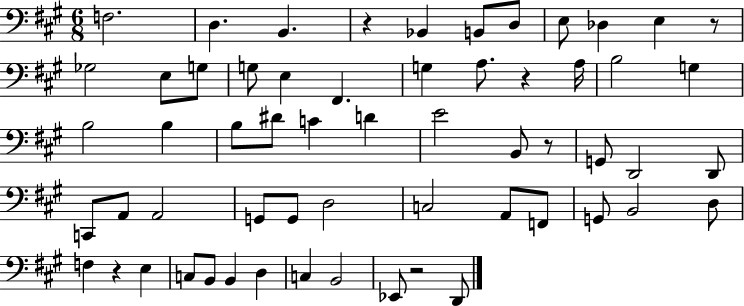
X:1
T:
M:6/8
L:1/8
K:A clef=bass
=F,6 | D,3 B,,3 | z2 _B,,2 =B,, D, | E, _D,2 E,2 z |
_G,4 E, =G, | =G, E,2 F,,3 | =G,2 A,3/2 z2 A,/2 | B,4 =G,2 |
B,4 B,2 | B, ^D =C2 =D2 | E4 B,, z | =G,, D,,4 D,, |
=C,, A,, A,,4 | =G,, =G,, D,4 | =C,4 A,, =F,, | =G,, B,,4 D, |
=F,2 z2 E,2 | =C, B,, B,,2 D,2 | =C,2 B,,4 | _E,, z4 D,, |]